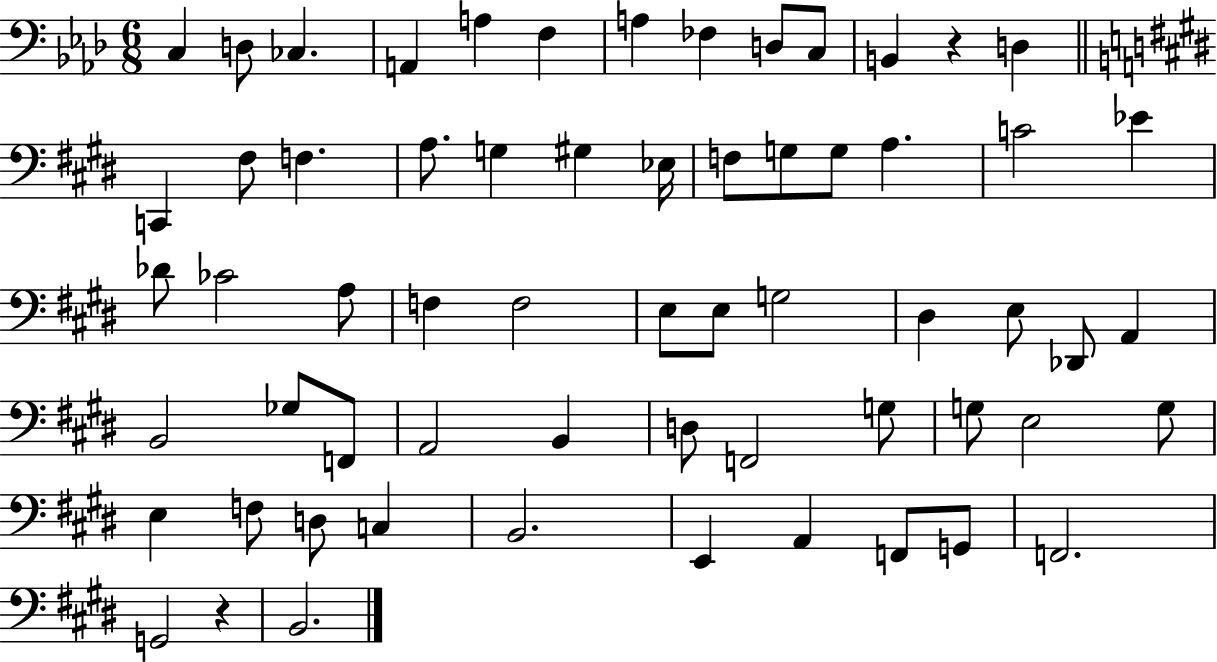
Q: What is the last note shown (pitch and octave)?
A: B2